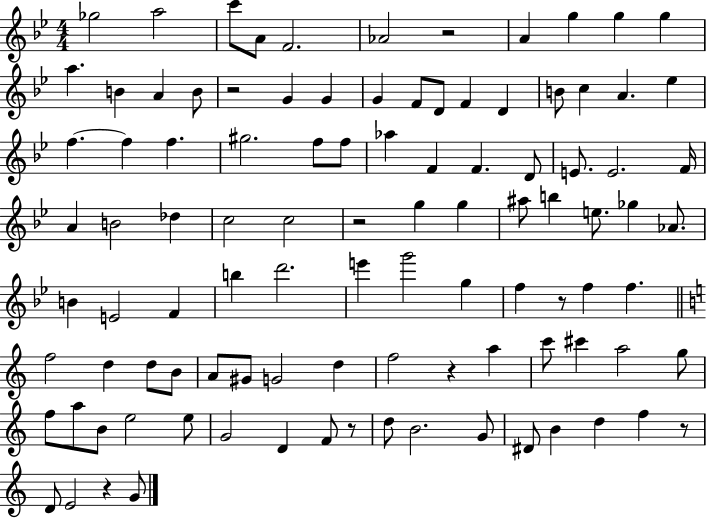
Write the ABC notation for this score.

X:1
T:
M:4/4
L:1/8
K:Bb
_g4 a4 | c' A F6 | _A4 z4 | A2 g2 g2 g2 |
a3 =B2 A2 =B | z4 G2 G2 | G2 F D F2 D2 | =B c2 A3 e2 |
f3- f2 f3 | ^g6 f f | _a2 F2 F3 D | =E3/2 =E6 F/2 |
A2 =B4 _d2 | c4 c4 | z4 g2 g2 | ^a =b2 =e3/2 _g2 _A3/2 |
=B2 =E4 F2 | =b2 d'6 | =e'2 g'4 g2 | f2 z f2 f3 ||
K:C
f4 d2 d B | A ^G =G4 d2 | f4 z2 a2 | c' ^c'2 a4 g |
f a B e4 e | G4 D2 F z | d B6 G | ^D B2 =d2 f2 z |
D E4 z2 G |]